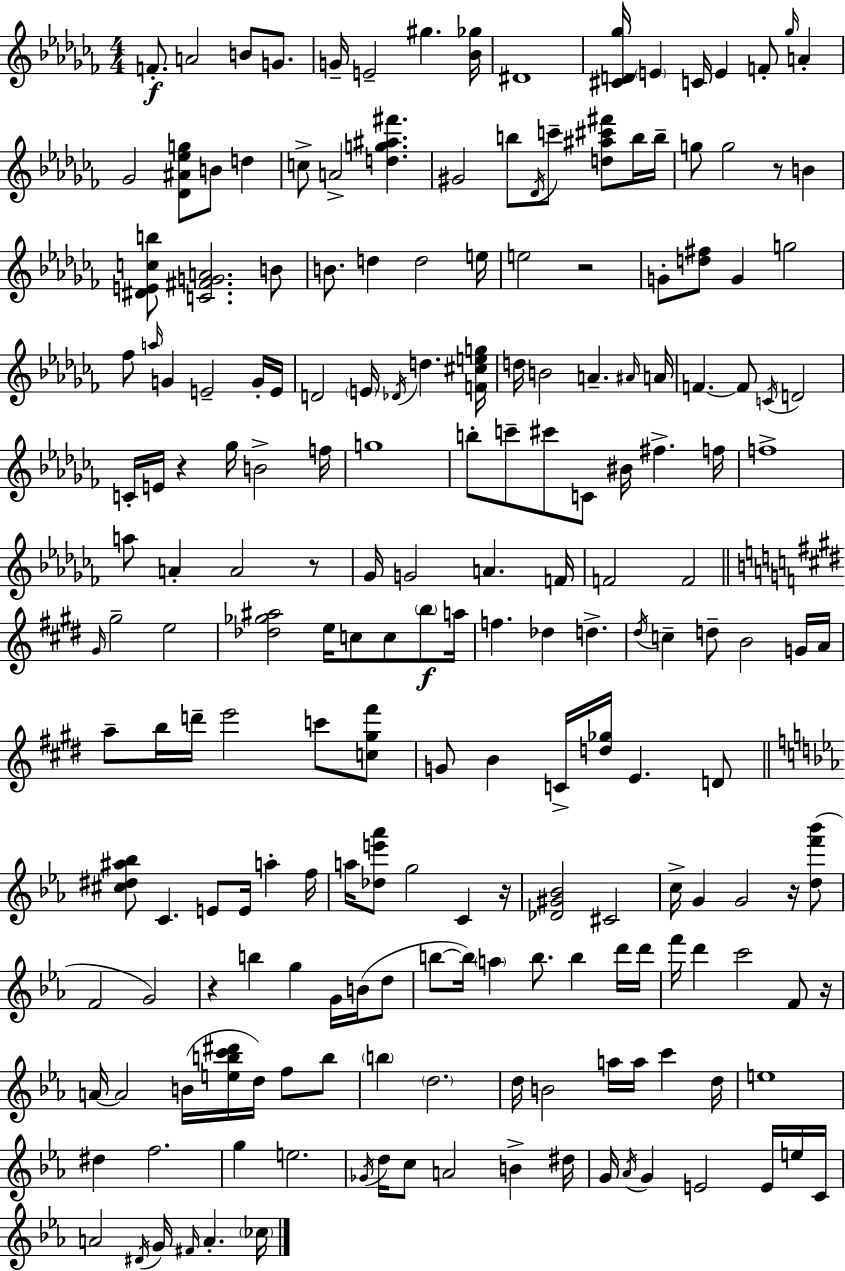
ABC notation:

X:1
T:
M:4/4
L:1/8
K:Abm
!f!.=F3/2 =A4 =B =G3/2 | !tenuto!=G/2 !tenuto!=E4 ^g3 [B_g]/2 | ^D8 | [^C=Dg]/2 =E2 =C/2 =E2 .=F {g/2} .=A2 |
G4 [D^Ae=g] =B =d2 | !accent!=c !accent!=A4 [=d=g^a^f']3 | ^G4 =b {/D/2} !tenuto!=c' [=d^a^c'^f'] =b/2 !tenuto!=b/2 | =g =g4 z =B2 |
[^D=E=c=b] [=C^F=G=A]6 =B | =B3/2 =d2 =d4 =e/2 | =e4 z4 | .=G [=d^f] =G2 =g4 |
f {=a/2} =G2 !tenuto!=E4 .=G/2 =E/2 | =D4 =E/2 {/_D/2} =d3 [=F^c=e=g]/2 | =d/2 =B4 !tenuto!=A3 {^A/2} =A/2 | =F3- =F {/=C/2} =D4 |
.=C/2 =E/2 z2 g/2 !accent!=B4 =f/2 | =g8 | .=b !tenuto!=c' ^c' =C ^B/2 !accent!^f3 =f/2 | !accent!=f8 |
=a .=A2 =A4 z | G/2 =G4 =A3 =F/2 | =F4 =F4 ||
K:E
{G/2} !tenuto!g4 e4 | [_d_g^a]4 e/2 =c =c !f!b =a/2 | =f3 _d2 !accent!=d3 | {/d/2} !tenuto!=c2 !tenuto!=d B4 =G/2 A/2 |
!tenuto!a b/2 !tenuto!=d'/2 e'4 =c' [=cgf'] | =G B2 !accent!=C/2 [=d_g]/2 E3 =D ||
K:Cm
[^c^d^ab] =C3 =E =E/2 .=a2 f/2 | =a/2 [_d=e'_a'] g4 C2 z/2 | [_D^GB]4 ^C4 | !accent!c/2 G2 G4 z/2 ([df'b'] |
F4 G4) | z2 =b2 g2 G/2 (=B/2 d | =b- =b/2) =a2 =b3/2 =b2 d'/2 d'/2 | f'/2 d'2 c'4 F z/2 |
=A/2- =A4 (=B/2 [=e=bc'^d']/2 =d/2) f =b | =b2 d6 | d/2 =B4 =a/2 =a/2 c'2 d/2 | =e8 |
^d2 f6 | g2 =e6 | {/_G/2} d/2 c =A4 !accent!=B2 ^d/2 | G/2 {/A/2} G2 =E4 =E/2 =e/2 C/2 |
=A4 {/^D/2} G/2 {^F/2} .=A3 _c/2 |]